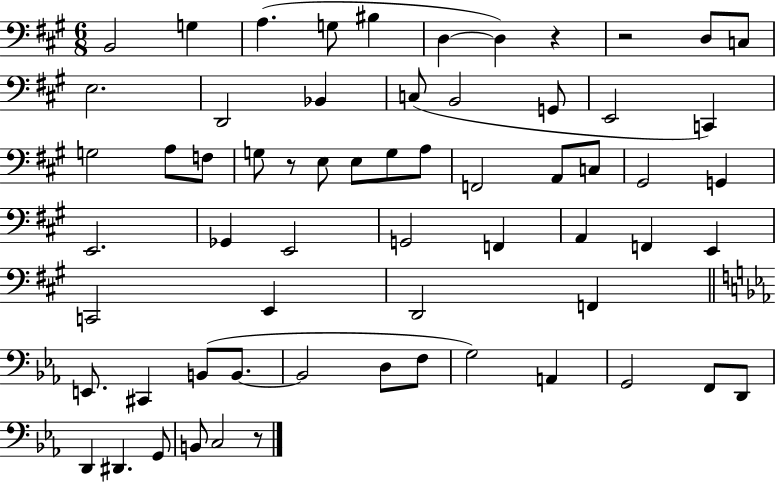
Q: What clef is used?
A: bass